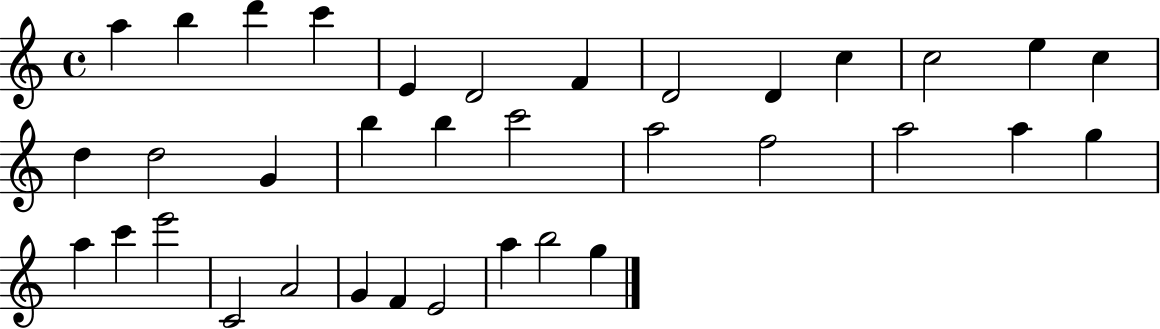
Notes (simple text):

A5/q B5/q D6/q C6/q E4/q D4/h F4/q D4/h D4/q C5/q C5/h E5/q C5/q D5/q D5/h G4/q B5/q B5/q C6/h A5/h F5/h A5/h A5/q G5/q A5/q C6/q E6/h C4/h A4/h G4/q F4/q E4/h A5/q B5/h G5/q